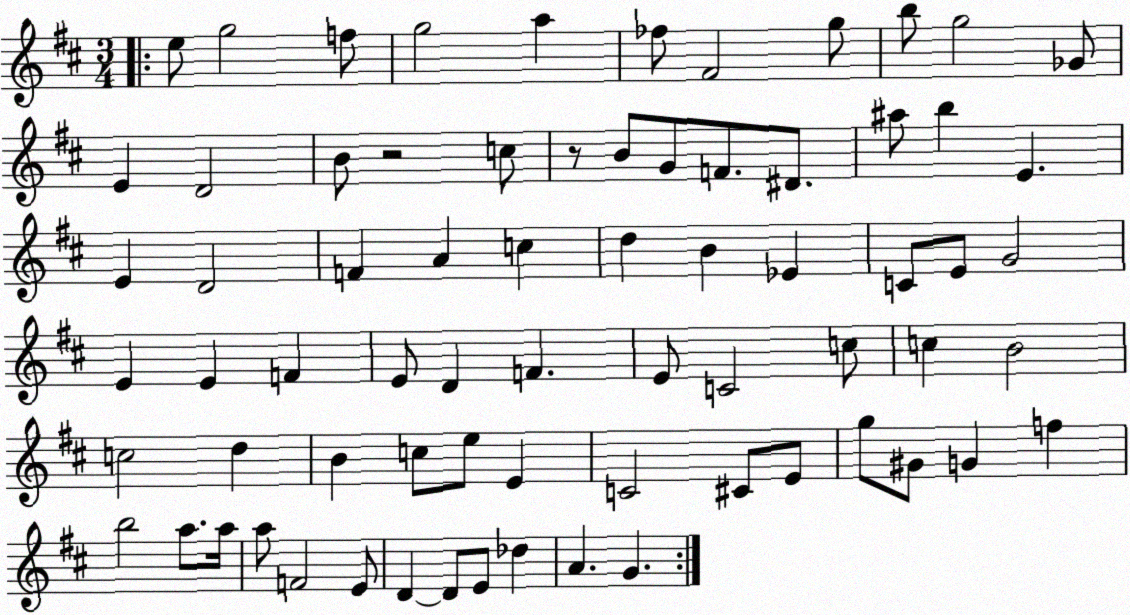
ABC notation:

X:1
T:
M:3/4
L:1/8
K:D
|: e g4 =f | g4 a2 | _f ^F4 g | b g4 _G |
E2 D4 | B z4 =c | z B G =F3/2 ^D3/2 | ^a b2 E3 |
E2 D4 | =F2 A2 =c2 | d2 B2 _E2 | =C E G4 |
E2 E2 =F2 | E D2 =F3 | E =C4 =c | =c2 B4 |
=c4 d2 | B2 =c e E2 | =C4 ^C E | g ^G =G2 =f2 |
b4 a3/2 a/2 | a =F4 E | D2- D E _d2 | A3 G3 :|